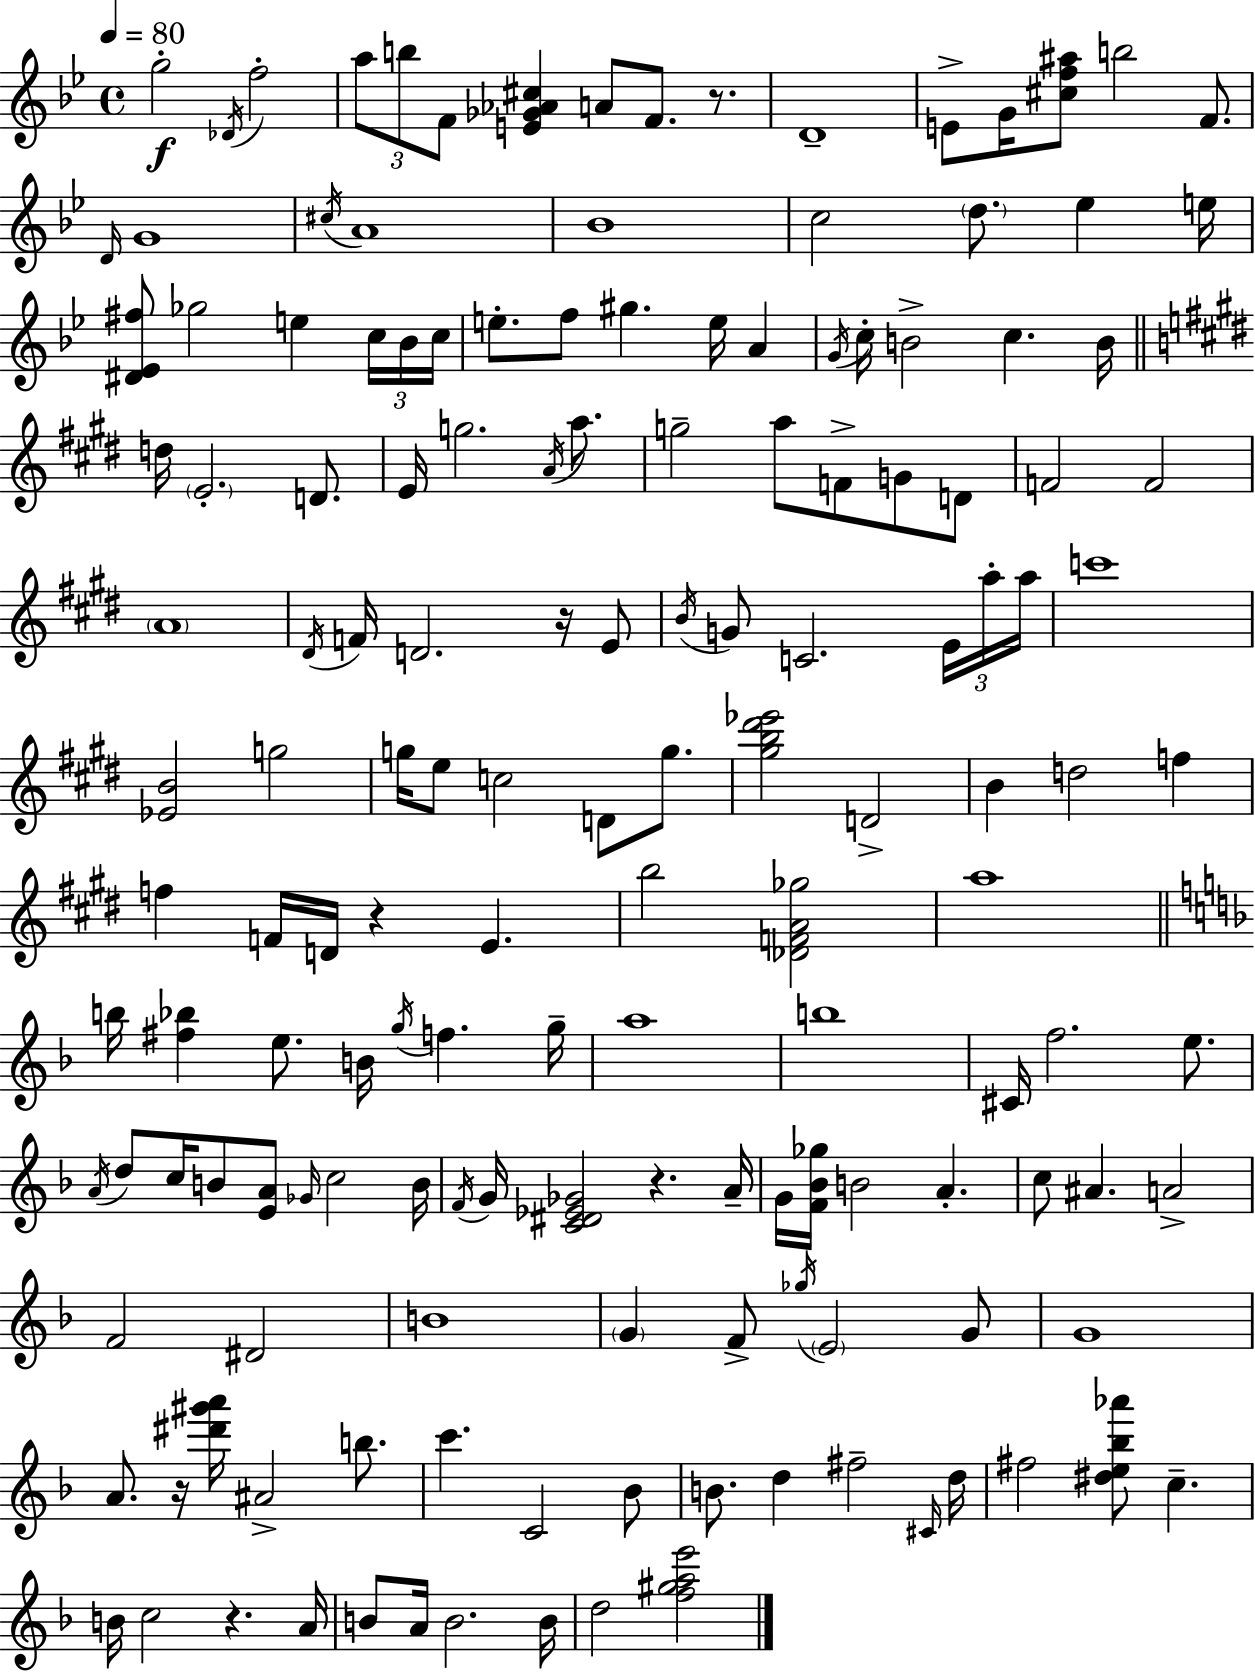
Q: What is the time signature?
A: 4/4